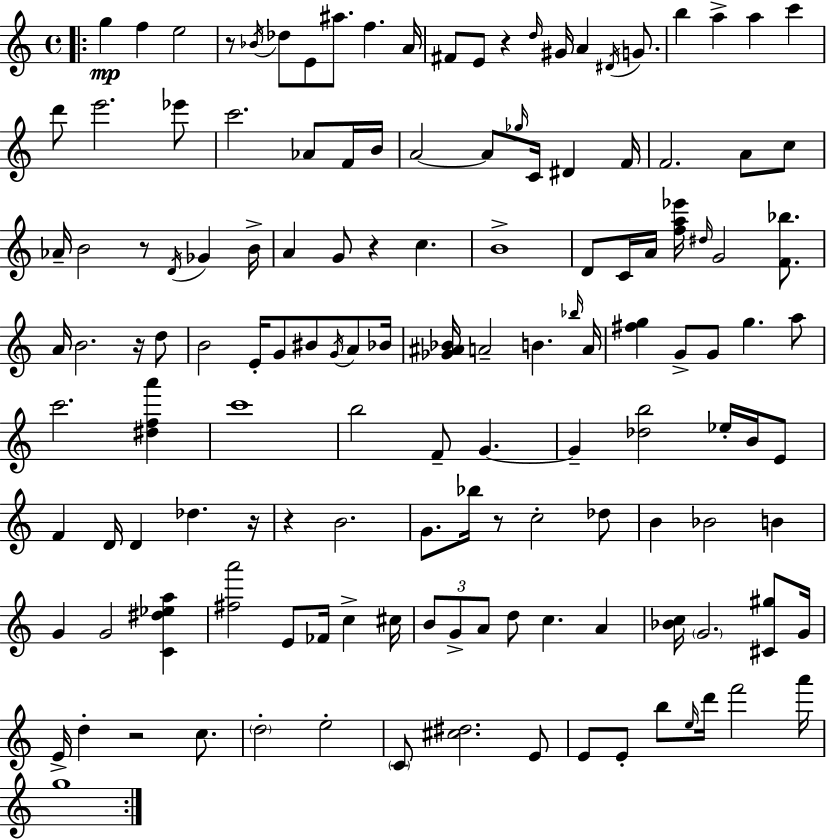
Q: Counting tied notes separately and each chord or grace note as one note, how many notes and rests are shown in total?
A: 138